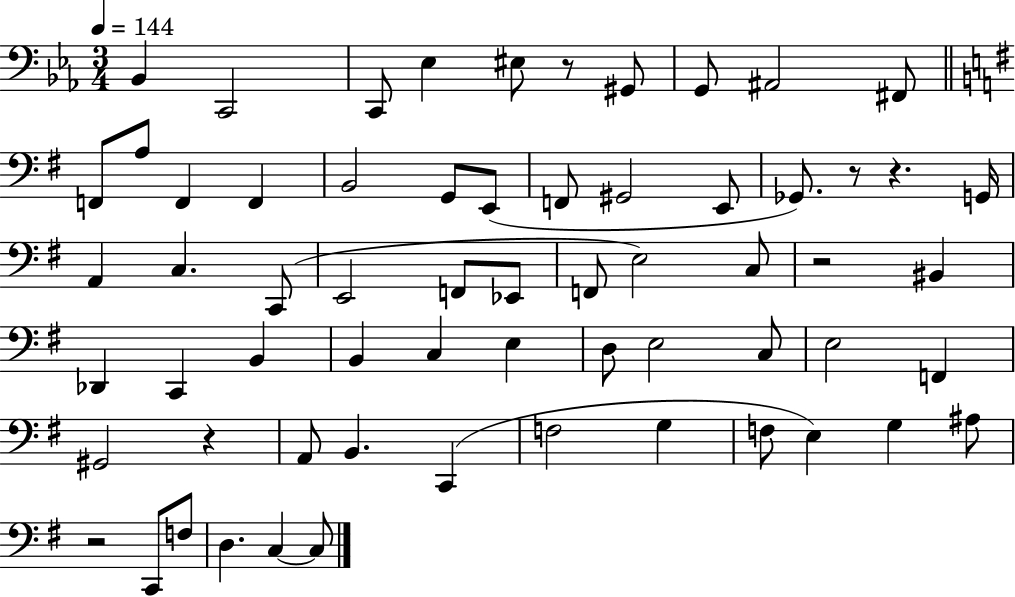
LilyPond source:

{
  \clef bass
  \numericTimeSignature
  \time 3/4
  \key ees \major
  \tempo 4 = 144
  bes,4 c,2 | c,8 ees4 eis8 r8 gis,8 | g,8 ais,2 fis,8 | \bar "||" \break \key g \major f,8 a8 f,4 f,4 | b,2 g,8 e,8( | f,8 gis,2 e,8 | ges,8.) r8 r4. g,16 | \break a,4 c4. c,8( | e,2 f,8 ees,8 | f,8 e2) c8 | r2 bis,4 | \break des,4 c,4 b,4 | b,4 c4 e4 | d8 e2 c8 | e2 f,4 | \break gis,2 r4 | a,8 b,4. c,4( | f2 g4 | f8 e4) g4 ais8 | \break r2 c,8 f8 | d4. c4~ c8 | \bar "|."
}